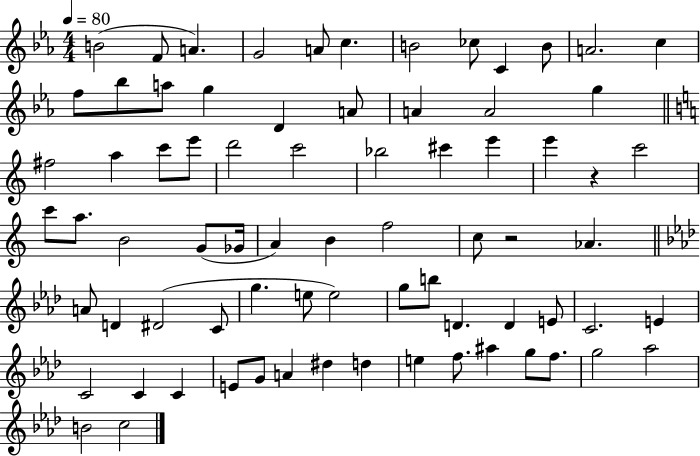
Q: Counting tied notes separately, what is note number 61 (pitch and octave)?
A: G4